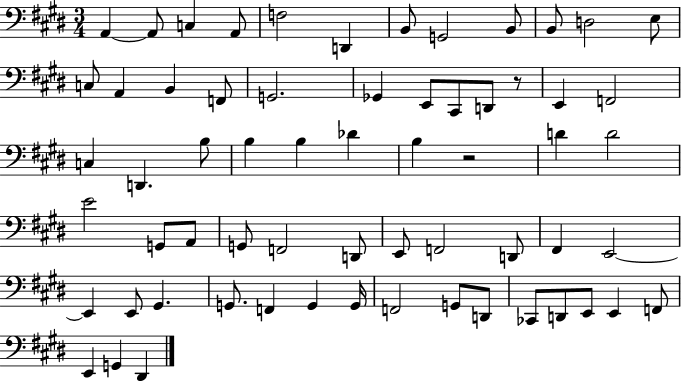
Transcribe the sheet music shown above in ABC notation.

X:1
T:
M:3/4
L:1/8
K:E clef=bass
A,,2- A,, =C,2 A,, | =F,4 =D,,2 | B,, =G,,4 B,, | B,, =D,4 E, |
=C, A,,2 B,,2 =F,, | =G,,6 | _G,,2 E,, C,, =D,, z | E,,2 =F,,4 |
=C,2 =D,,3 B, | B,2 B,2 _D2 | B,2 z4 | =D2 =D4 |
E4 =G,, A,, | =G,, =F,,4 =D,, | E,, =F,,4 =D,, | F,,2 E,,4- |
E,,2 E,, G,,3 | =G,,3/2 =F,,2 =G,,2 =G,,/2 | =F,,4 =G,, =D,, | _C,, =D,, E,, E,,2 =F,, |
E,,2 =G,,2 D,,2 |]